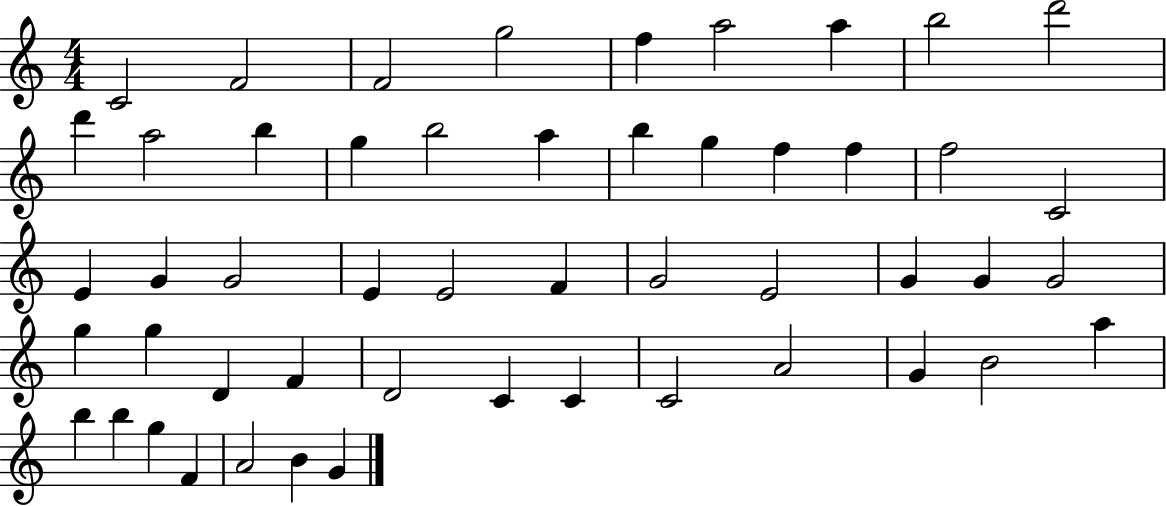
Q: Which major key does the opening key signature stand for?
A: C major